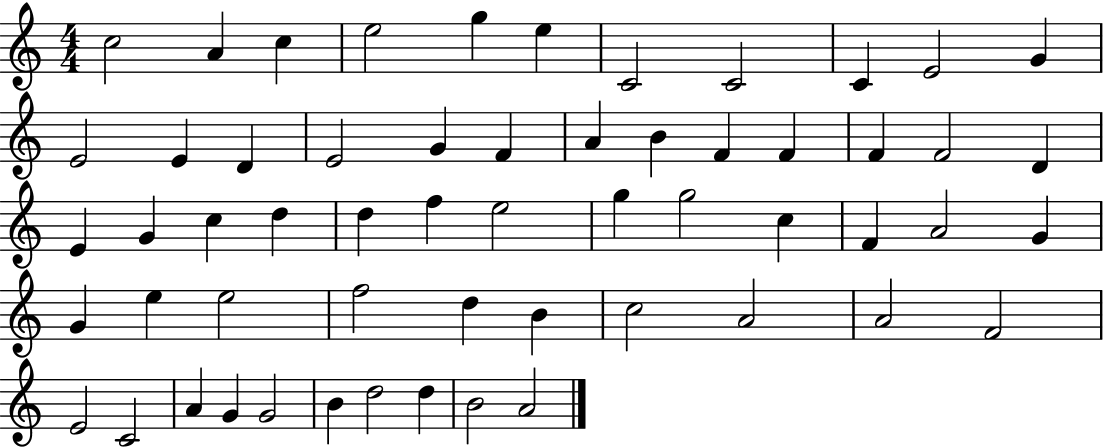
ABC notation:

X:1
T:
M:4/4
L:1/8
K:C
c4 A2 c2 | e4 g2 e2 | C4 C4 | C2 E4 G2 |
E4 E2 D2 | E4 G2 F2 | A2 B2 F2 F2 | F2 F4 D2 |
E2 G2 c2 d2 | d2 f2 e4 | g2 g4 c2 | F2 A4 G2 |
G2 e2 e4 | f4 d2 B2 | c4 A4 | A4 F4 |
E4 C4 | A2 G2 G4 | B2 d4 d2 | B4 A4 |]